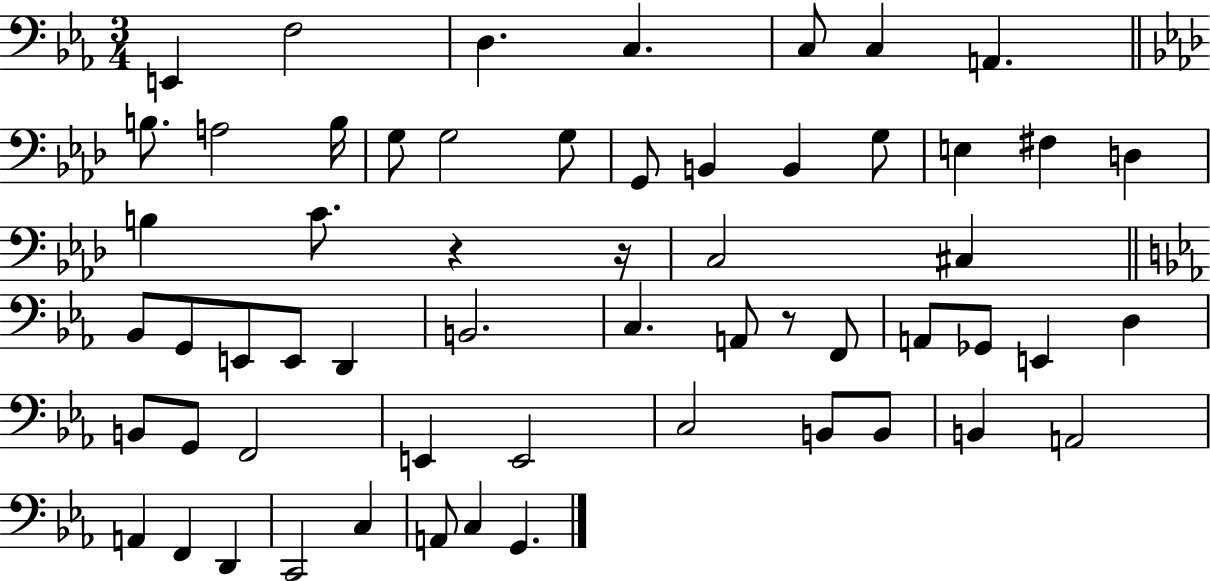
{
  \clef bass
  \numericTimeSignature
  \time 3/4
  \key ees \major
  e,4 f2 | d4. c4. | c8 c4 a,4. | \bar "||" \break \key aes \major b8. a2 b16 | g8 g2 g8 | g,8 b,4 b,4 g8 | e4 fis4 d4 | \break b4 c'8. r4 r16 | c2 cis4 | \bar "||" \break \key ees \major bes,8 g,8 e,8 e,8 d,4 | b,2. | c4. a,8 r8 f,8 | a,8 ges,8 e,4 d4 | \break b,8 g,8 f,2 | e,4 e,2 | c2 b,8 b,8 | b,4 a,2 | \break a,4 f,4 d,4 | c,2 c4 | a,8 c4 g,4. | \bar "|."
}